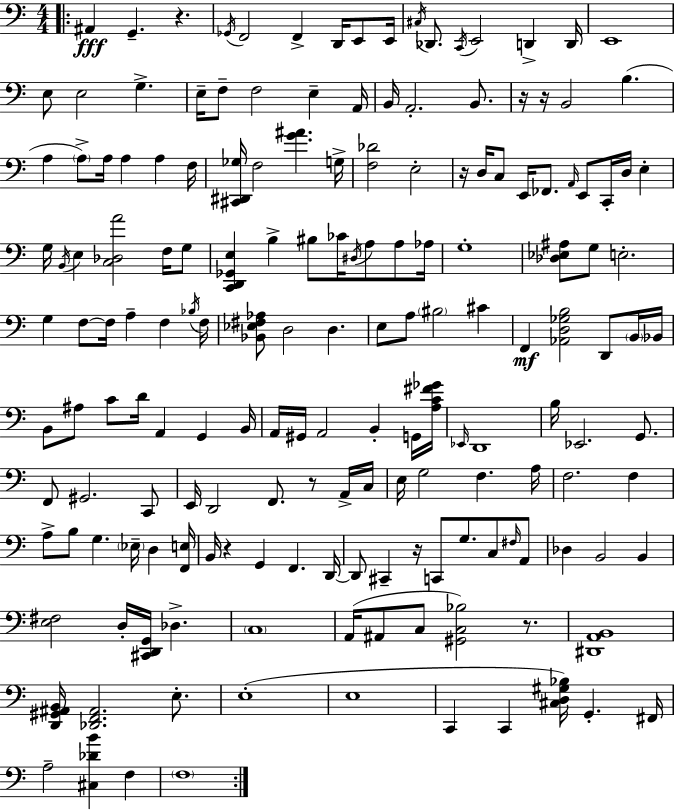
A#2/q G2/q. R/q. {Gb2/s} F2/h F2/q D2/s E2/e E2/s {C#3/s} Db2/e. {C2/s} E2/h D2/q D2/s E2/w E3/e E3/h G3/q. E3/s F3/e F3/h E3/q A2/s B2/s A2/h. B2/e. R/s R/s B2/h B3/q. A3/q A3/e A3/s A3/q A3/q F3/s [C#2,D#2,Gb3]/s F3/h [G4,A#4]/q. G3/s [F3,Db4]/h E3/h R/s D3/s C3/e E2/s Fb2/e. {A2/s} E2/e C2/s D3/s E3/q G3/s {B2/s} E3/q [C3,Db3,A4]/h F3/s G3/e [C2,D2,Gb2,E3]/q B3/q B#3/e Cb4/s {D#3/s} A3/e A3/e Ab3/s G3/w [Db3,Eb3,A#3]/e G3/e E3/h. G3/q F3/e F3/s A3/q F3/q {Bb3/s} F3/s [Bb2,Eb3,F#3,Ab3]/e D3/h D3/q. E3/e A3/e B#3/h C#4/q F2/q [Ab2,D3,Gb3,B3]/h D2/e B2/s Bb2/s B2/e A#3/e C4/e D4/s A2/q G2/q B2/s A2/s G#2/s A2/h B2/q G2/s [A3,C4,F#4,Gb4]/s {Eb2/s} D2/w B3/s Eb2/h. G2/e. F2/e G#2/h. C2/e E2/s D2/h F2/e. R/e A2/s C3/s E3/s G3/h F3/q. A3/s F3/h. F3/q A3/e B3/e G3/q. Eb3/s D3/q [F2,E3]/s B2/s R/q G2/q F2/q. D2/s D2/e C#2/q R/s C2/e G3/e. C3/e {F#3/s} A2/e Db3/q B2/h B2/q [E3,F#3]/h D3/s [C#2,D2,G2]/s Db3/q. C3/w A2/s A#2/e C3/e [G#2,C3,Bb3]/h R/e. [D#2,A2,B2]/w [D2,G#2,A#2,B2]/s [Db2,F2,A#2]/h. E3/e. E3/w E3/w C2/q C2/q [C#3,D3,G#3,Bb3]/s G2/q. F#2/s A3/h [C#3,Db4,B4]/q F3/q F3/w